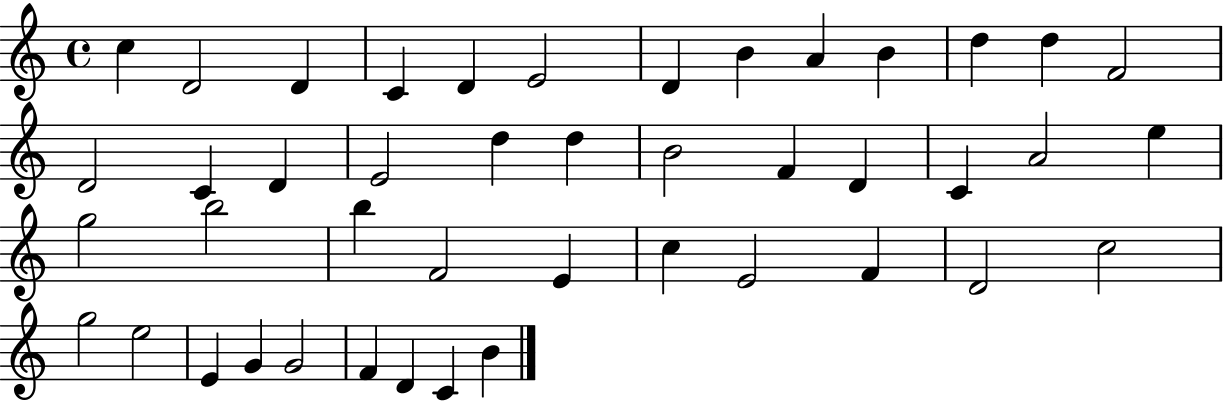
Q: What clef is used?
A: treble